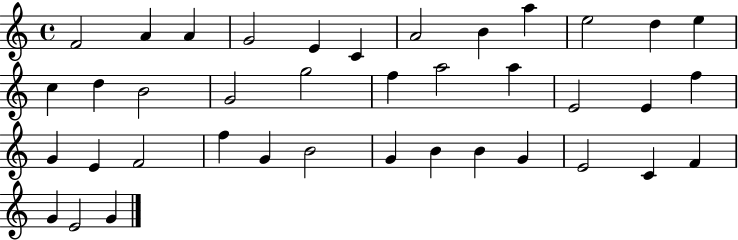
F4/h A4/q A4/q G4/h E4/q C4/q A4/h B4/q A5/q E5/h D5/q E5/q C5/q D5/q B4/h G4/h G5/h F5/q A5/h A5/q E4/h E4/q F5/q G4/q E4/q F4/h F5/q G4/q B4/h G4/q B4/q B4/q G4/q E4/h C4/q F4/q G4/q E4/h G4/q